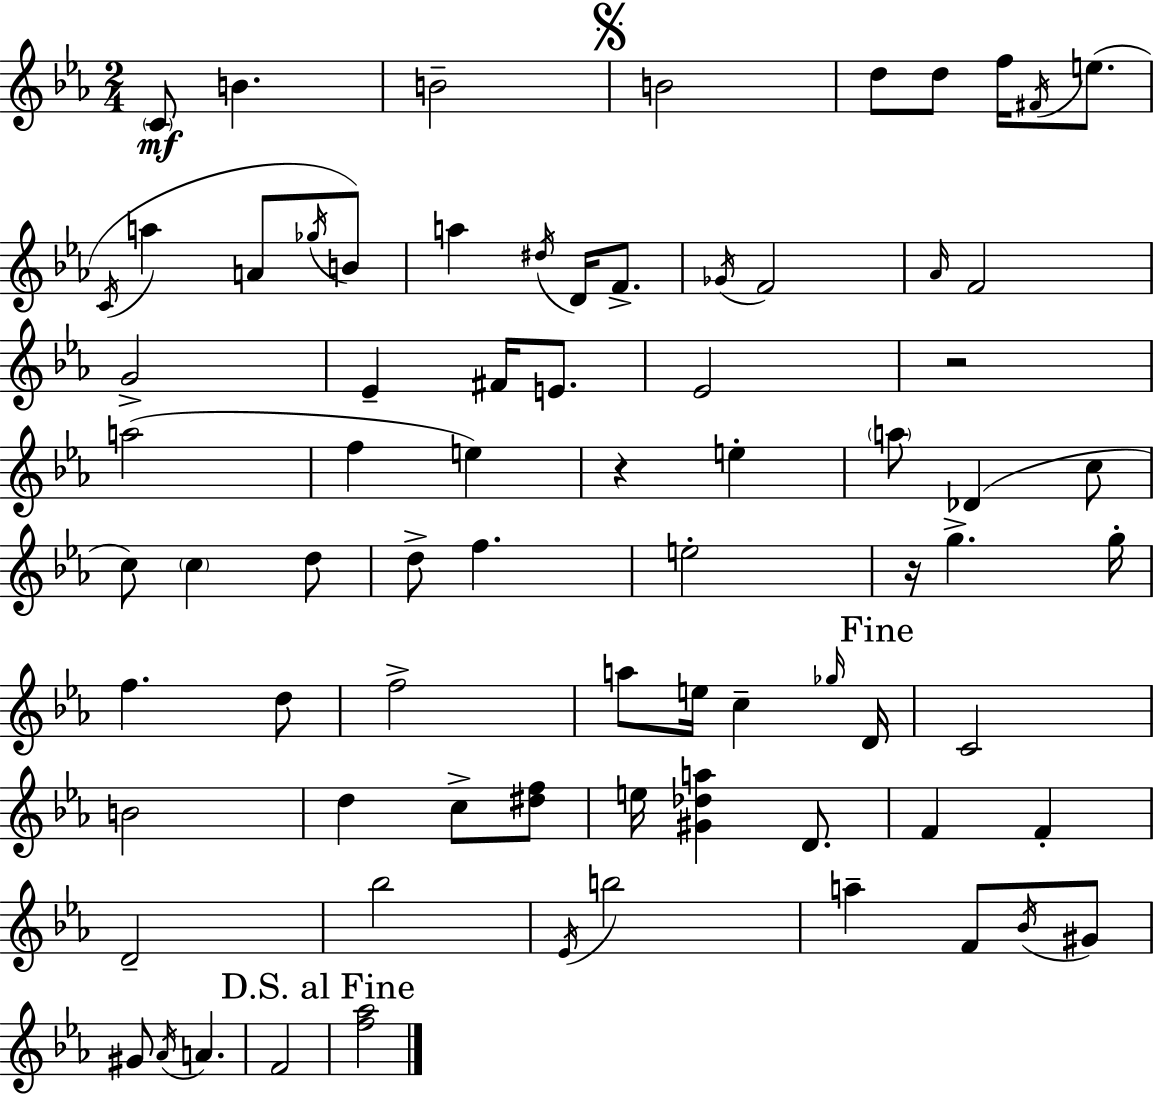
{
  \clef treble
  \numericTimeSignature
  \time 2/4
  \key c \minor
  \parenthesize c'8\mf b'4. | b'2-- | \mark \markup { \musicglyph "scripts.segno" } b'2 | d''8 d''8 f''16 \acciaccatura { fis'16 } e''8.( | \break \acciaccatura { c'16 } a''4 a'8 \acciaccatura { ges''16 }) b'8 | a''4 \acciaccatura { dis''16 } d'16 f'8.-> | \acciaccatura { ges'16 } f'2 | \grace { aes'16 } f'2 | \break g'2-> | ees'4-- fis'16 e'8. | ees'2 | r2 | \break a''2( | f''4 e''4) | r4 e''4-. | \parenthesize a''8 des'4( c''8 | \break c''8) \parenthesize c''4 d''8 | d''8-> f''4. | e''2-. | r16 g''4.-> g''16-. | \break f''4. d''8 | f''2-> | a''8 e''16 c''4-- \grace { ges''16 } d'16 | \once \override Score.RehearsalMark.break-visibility = #begin-of-line-invisible \once \override Score.RehearsalMark.self-alignment-X = #RIGHT \mark "Fine" c'2 | \break b'2 | d''4 c''8-> <dis'' f''>8 | e''16 <gis' des'' a''>4 d'8. | f'4 f'4-. | \break d'2-- | bes''2 | \acciaccatura { ees'16 } b''2 | a''4-- f'8 \acciaccatura { bes'16 } gis'8 | \break gis'8 \acciaccatura { aes'16 } a'4. | f'2 | <f'' aes''>2 | \once \override Score.RehearsalMark.break-visibility = #begin-of-line-invisible \once \override Score.RehearsalMark.self-alignment-X = #RIGHT \mark "D.S. al Fine" \bar "|."
}